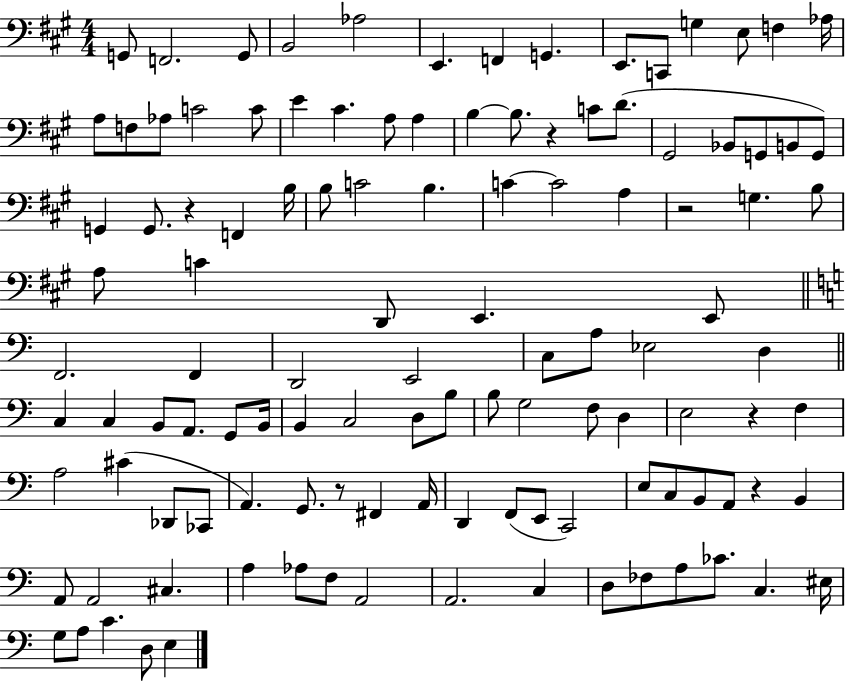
G2/e F2/h. G2/e B2/h Ab3/h E2/q. F2/q G2/q. E2/e. C2/e G3/q E3/e F3/q Ab3/s A3/e F3/e Ab3/e C4/h C4/e E4/q C#4/q. A3/e A3/q B3/q B3/e. R/q C4/e D4/e. G#2/h Bb2/e G2/e B2/e G2/e G2/q G2/e. R/q F2/q B3/s B3/e C4/h B3/q. C4/q C4/h A3/q R/h G3/q. B3/e A3/e C4/q D2/e E2/q. E2/e F2/h. F2/q D2/h E2/h C3/e A3/e Eb3/h D3/q C3/q C3/q B2/e A2/e. G2/e B2/s B2/q C3/h D3/e B3/e B3/e G3/h F3/e D3/q E3/h R/q F3/q A3/h C#4/q Db2/e Cb2/e A2/q. G2/e. R/e F#2/q A2/s D2/q F2/e E2/e C2/h E3/e C3/e B2/e A2/e R/q B2/q A2/e A2/h C#3/q. A3/q Ab3/e F3/e A2/h A2/h. C3/q D3/e Fb3/e A3/e Cb4/e. C3/q. E#3/s G3/e A3/e C4/q. D3/e E3/q